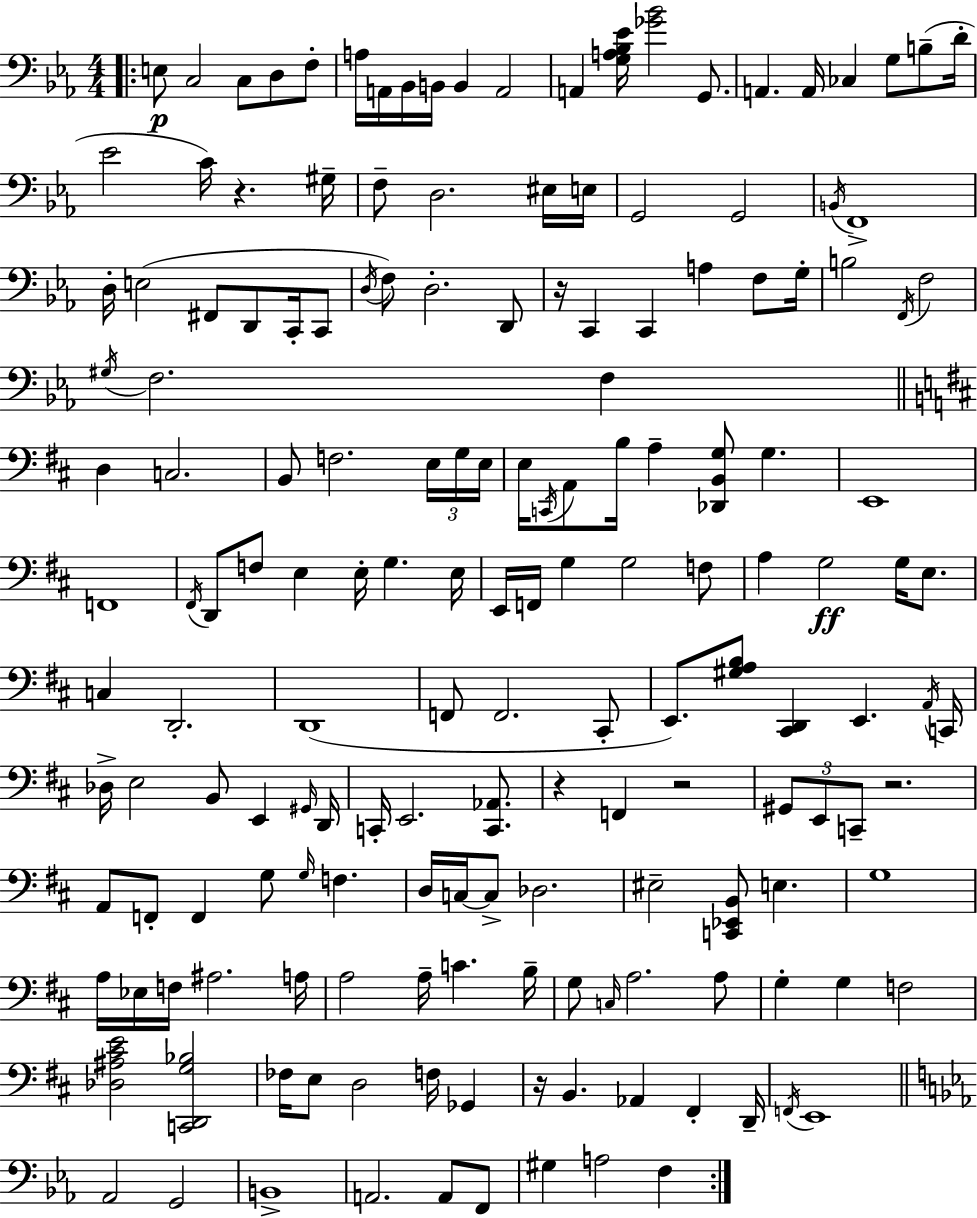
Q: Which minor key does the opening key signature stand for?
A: C minor